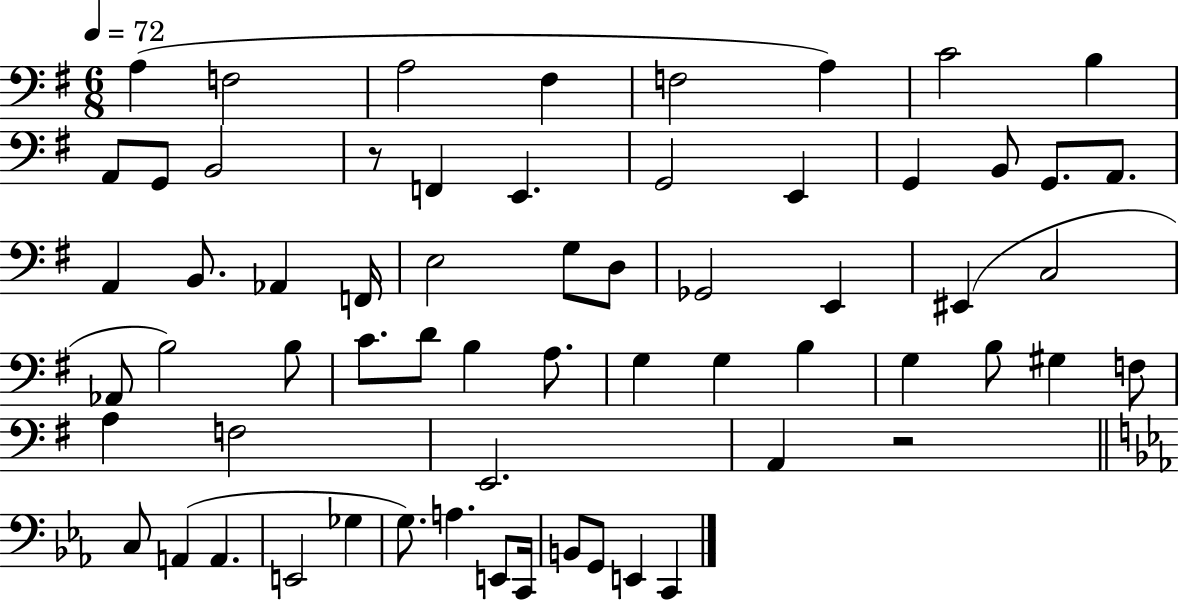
A3/q F3/h A3/h F#3/q F3/h A3/q C4/h B3/q A2/e G2/e B2/h R/e F2/q E2/q. G2/h E2/q G2/q B2/e G2/e. A2/e. A2/q B2/e. Ab2/q F2/s E3/h G3/e D3/e Gb2/h E2/q E#2/q C3/h Ab2/e B3/h B3/e C4/e. D4/e B3/q A3/e. G3/q G3/q B3/q G3/q B3/e G#3/q F3/e A3/q F3/h E2/h. A2/q R/h C3/e A2/q A2/q. E2/h Gb3/q G3/e. A3/q. E2/e C2/s B2/e G2/e E2/q C2/q